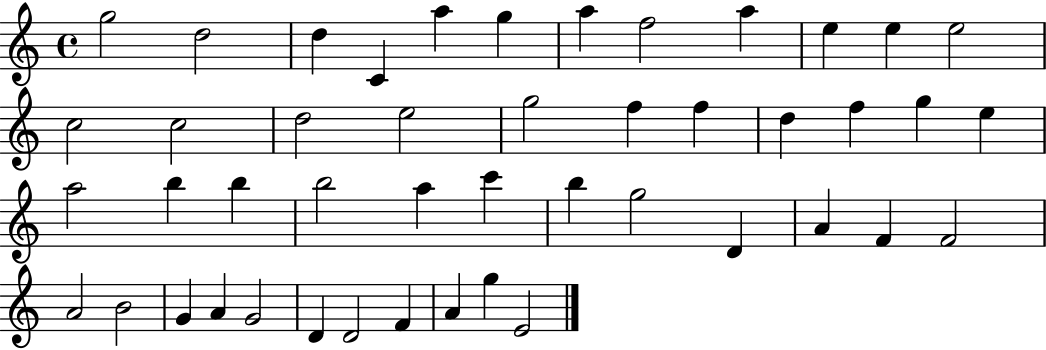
G5/h D5/h D5/q C4/q A5/q G5/q A5/q F5/h A5/q E5/q E5/q E5/h C5/h C5/h D5/h E5/h G5/h F5/q F5/q D5/q F5/q G5/q E5/q A5/h B5/q B5/q B5/h A5/q C6/q B5/q G5/h D4/q A4/q F4/q F4/h A4/h B4/h G4/q A4/q G4/h D4/q D4/h F4/q A4/q G5/q E4/h